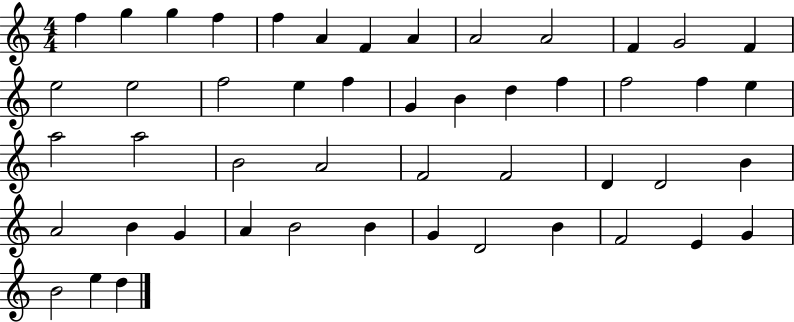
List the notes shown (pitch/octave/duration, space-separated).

F5/q G5/q G5/q F5/q F5/q A4/q F4/q A4/q A4/h A4/h F4/q G4/h F4/q E5/h E5/h F5/h E5/q F5/q G4/q B4/q D5/q F5/q F5/h F5/q E5/q A5/h A5/h B4/h A4/h F4/h F4/h D4/q D4/h B4/q A4/h B4/q G4/q A4/q B4/h B4/q G4/q D4/h B4/q F4/h E4/q G4/q B4/h E5/q D5/q